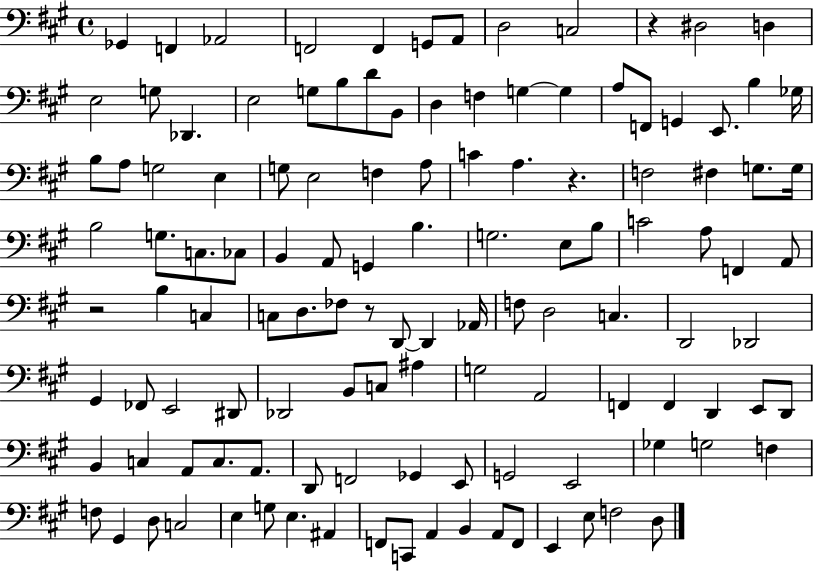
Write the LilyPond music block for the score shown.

{
  \clef bass
  \time 4/4
  \defaultTimeSignature
  \key a \major
  ges,4 f,4 aes,2 | f,2 f,4 g,8 a,8 | d2 c2 | r4 dis2 d4 | \break e2 g8 des,4. | e2 g8 b8 d'8 b,8 | d4 f4 g4~ g4 | a8 f,8 g,4 e,8. b4 ges16 | \break b8 a8 g2 e4 | g8 e2 f4 a8 | c'4 a4. r4. | f2 fis4 g8. g16 | \break b2 g8. c8. ces8 | b,4 a,8 g,4 b4. | g2. e8 b8 | c'2 a8 f,4 a,8 | \break r2 b4 c4 | c8 d8. fes8 r8 d,8~ d,4 aes,16 | f8 d2 c4. | d,2 des,2 | \break gis,4 fes,8 e,2 dis,8 | des,2 b,8 c8 ais4 | g2 a,2 | f,4 f,4 d,4 e,8 d,8 | \break b,4 c4 a,8 c8. a,8. | d,8 f,2 ges,4 e,8 | g,2 e,2 | ges4 g2 f4 | \break f8 gis,4 d8 c2 | e4 g8 e4. ais,4 | f,8 c,8 a,4 b,4 a,8 f,8 | e,4 e8 f2 d8 | \break \bar "|."
}